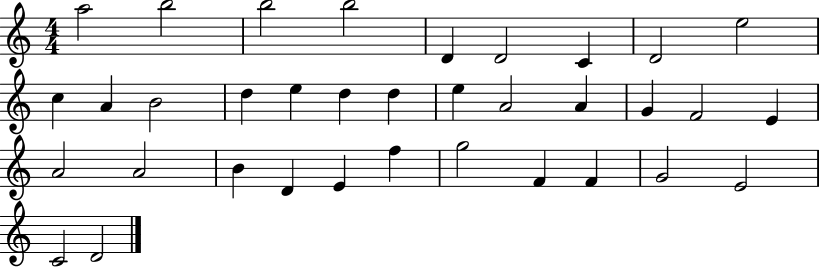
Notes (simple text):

A5/h B5/h B5/h B5/h D4/q D4/h C4/q D4/h E5/h C5/q A4/q B4/h D5/q E5/q D5/q D5/q E5/q A4/h A4/q G4/q F4/h E4/q A4/h A4/h B4/q D4/q E4/q F5/q G5/h F4/q F4/q G4/h E4/h C4/h D4/h